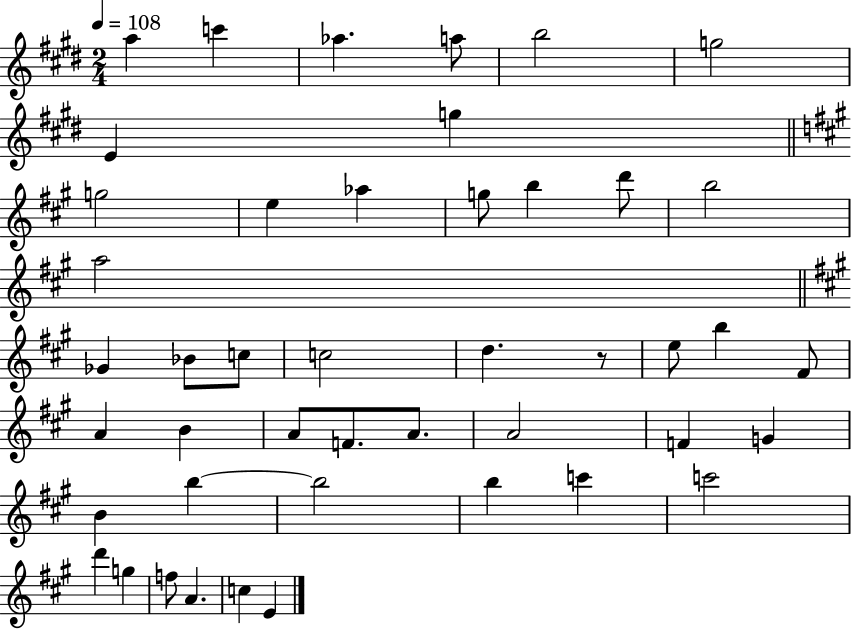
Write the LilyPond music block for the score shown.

{
  \clef treble
  \numericTimeSignature
  \time 2/4
  \key e \major
  \tempo 4 = 108
  a''4 c'''4 | aes''4. a''8 | b''2 | g''2 | \break e'4 g''4 | \bar "||" \break \key a \major g''2 | e''4 aes''4 | g''8 b''4 d'''8 | b''2 | \break a''2 | \bar "||" \break \key a \major ges'4 bes'8 c''8 | c''2 | d''4. r8 | e''8 b''4 fis'8 | \break a'4 b'4 | a'8 f'8. a'8. | a'2 | f'4 g'4 | \break b'4 b''4~ | b''2 | b''4 c'''4 | c'''2 | \break d'''4 g''4 | f''8 a'4. | c''4 e'4 | \bar "|."
}